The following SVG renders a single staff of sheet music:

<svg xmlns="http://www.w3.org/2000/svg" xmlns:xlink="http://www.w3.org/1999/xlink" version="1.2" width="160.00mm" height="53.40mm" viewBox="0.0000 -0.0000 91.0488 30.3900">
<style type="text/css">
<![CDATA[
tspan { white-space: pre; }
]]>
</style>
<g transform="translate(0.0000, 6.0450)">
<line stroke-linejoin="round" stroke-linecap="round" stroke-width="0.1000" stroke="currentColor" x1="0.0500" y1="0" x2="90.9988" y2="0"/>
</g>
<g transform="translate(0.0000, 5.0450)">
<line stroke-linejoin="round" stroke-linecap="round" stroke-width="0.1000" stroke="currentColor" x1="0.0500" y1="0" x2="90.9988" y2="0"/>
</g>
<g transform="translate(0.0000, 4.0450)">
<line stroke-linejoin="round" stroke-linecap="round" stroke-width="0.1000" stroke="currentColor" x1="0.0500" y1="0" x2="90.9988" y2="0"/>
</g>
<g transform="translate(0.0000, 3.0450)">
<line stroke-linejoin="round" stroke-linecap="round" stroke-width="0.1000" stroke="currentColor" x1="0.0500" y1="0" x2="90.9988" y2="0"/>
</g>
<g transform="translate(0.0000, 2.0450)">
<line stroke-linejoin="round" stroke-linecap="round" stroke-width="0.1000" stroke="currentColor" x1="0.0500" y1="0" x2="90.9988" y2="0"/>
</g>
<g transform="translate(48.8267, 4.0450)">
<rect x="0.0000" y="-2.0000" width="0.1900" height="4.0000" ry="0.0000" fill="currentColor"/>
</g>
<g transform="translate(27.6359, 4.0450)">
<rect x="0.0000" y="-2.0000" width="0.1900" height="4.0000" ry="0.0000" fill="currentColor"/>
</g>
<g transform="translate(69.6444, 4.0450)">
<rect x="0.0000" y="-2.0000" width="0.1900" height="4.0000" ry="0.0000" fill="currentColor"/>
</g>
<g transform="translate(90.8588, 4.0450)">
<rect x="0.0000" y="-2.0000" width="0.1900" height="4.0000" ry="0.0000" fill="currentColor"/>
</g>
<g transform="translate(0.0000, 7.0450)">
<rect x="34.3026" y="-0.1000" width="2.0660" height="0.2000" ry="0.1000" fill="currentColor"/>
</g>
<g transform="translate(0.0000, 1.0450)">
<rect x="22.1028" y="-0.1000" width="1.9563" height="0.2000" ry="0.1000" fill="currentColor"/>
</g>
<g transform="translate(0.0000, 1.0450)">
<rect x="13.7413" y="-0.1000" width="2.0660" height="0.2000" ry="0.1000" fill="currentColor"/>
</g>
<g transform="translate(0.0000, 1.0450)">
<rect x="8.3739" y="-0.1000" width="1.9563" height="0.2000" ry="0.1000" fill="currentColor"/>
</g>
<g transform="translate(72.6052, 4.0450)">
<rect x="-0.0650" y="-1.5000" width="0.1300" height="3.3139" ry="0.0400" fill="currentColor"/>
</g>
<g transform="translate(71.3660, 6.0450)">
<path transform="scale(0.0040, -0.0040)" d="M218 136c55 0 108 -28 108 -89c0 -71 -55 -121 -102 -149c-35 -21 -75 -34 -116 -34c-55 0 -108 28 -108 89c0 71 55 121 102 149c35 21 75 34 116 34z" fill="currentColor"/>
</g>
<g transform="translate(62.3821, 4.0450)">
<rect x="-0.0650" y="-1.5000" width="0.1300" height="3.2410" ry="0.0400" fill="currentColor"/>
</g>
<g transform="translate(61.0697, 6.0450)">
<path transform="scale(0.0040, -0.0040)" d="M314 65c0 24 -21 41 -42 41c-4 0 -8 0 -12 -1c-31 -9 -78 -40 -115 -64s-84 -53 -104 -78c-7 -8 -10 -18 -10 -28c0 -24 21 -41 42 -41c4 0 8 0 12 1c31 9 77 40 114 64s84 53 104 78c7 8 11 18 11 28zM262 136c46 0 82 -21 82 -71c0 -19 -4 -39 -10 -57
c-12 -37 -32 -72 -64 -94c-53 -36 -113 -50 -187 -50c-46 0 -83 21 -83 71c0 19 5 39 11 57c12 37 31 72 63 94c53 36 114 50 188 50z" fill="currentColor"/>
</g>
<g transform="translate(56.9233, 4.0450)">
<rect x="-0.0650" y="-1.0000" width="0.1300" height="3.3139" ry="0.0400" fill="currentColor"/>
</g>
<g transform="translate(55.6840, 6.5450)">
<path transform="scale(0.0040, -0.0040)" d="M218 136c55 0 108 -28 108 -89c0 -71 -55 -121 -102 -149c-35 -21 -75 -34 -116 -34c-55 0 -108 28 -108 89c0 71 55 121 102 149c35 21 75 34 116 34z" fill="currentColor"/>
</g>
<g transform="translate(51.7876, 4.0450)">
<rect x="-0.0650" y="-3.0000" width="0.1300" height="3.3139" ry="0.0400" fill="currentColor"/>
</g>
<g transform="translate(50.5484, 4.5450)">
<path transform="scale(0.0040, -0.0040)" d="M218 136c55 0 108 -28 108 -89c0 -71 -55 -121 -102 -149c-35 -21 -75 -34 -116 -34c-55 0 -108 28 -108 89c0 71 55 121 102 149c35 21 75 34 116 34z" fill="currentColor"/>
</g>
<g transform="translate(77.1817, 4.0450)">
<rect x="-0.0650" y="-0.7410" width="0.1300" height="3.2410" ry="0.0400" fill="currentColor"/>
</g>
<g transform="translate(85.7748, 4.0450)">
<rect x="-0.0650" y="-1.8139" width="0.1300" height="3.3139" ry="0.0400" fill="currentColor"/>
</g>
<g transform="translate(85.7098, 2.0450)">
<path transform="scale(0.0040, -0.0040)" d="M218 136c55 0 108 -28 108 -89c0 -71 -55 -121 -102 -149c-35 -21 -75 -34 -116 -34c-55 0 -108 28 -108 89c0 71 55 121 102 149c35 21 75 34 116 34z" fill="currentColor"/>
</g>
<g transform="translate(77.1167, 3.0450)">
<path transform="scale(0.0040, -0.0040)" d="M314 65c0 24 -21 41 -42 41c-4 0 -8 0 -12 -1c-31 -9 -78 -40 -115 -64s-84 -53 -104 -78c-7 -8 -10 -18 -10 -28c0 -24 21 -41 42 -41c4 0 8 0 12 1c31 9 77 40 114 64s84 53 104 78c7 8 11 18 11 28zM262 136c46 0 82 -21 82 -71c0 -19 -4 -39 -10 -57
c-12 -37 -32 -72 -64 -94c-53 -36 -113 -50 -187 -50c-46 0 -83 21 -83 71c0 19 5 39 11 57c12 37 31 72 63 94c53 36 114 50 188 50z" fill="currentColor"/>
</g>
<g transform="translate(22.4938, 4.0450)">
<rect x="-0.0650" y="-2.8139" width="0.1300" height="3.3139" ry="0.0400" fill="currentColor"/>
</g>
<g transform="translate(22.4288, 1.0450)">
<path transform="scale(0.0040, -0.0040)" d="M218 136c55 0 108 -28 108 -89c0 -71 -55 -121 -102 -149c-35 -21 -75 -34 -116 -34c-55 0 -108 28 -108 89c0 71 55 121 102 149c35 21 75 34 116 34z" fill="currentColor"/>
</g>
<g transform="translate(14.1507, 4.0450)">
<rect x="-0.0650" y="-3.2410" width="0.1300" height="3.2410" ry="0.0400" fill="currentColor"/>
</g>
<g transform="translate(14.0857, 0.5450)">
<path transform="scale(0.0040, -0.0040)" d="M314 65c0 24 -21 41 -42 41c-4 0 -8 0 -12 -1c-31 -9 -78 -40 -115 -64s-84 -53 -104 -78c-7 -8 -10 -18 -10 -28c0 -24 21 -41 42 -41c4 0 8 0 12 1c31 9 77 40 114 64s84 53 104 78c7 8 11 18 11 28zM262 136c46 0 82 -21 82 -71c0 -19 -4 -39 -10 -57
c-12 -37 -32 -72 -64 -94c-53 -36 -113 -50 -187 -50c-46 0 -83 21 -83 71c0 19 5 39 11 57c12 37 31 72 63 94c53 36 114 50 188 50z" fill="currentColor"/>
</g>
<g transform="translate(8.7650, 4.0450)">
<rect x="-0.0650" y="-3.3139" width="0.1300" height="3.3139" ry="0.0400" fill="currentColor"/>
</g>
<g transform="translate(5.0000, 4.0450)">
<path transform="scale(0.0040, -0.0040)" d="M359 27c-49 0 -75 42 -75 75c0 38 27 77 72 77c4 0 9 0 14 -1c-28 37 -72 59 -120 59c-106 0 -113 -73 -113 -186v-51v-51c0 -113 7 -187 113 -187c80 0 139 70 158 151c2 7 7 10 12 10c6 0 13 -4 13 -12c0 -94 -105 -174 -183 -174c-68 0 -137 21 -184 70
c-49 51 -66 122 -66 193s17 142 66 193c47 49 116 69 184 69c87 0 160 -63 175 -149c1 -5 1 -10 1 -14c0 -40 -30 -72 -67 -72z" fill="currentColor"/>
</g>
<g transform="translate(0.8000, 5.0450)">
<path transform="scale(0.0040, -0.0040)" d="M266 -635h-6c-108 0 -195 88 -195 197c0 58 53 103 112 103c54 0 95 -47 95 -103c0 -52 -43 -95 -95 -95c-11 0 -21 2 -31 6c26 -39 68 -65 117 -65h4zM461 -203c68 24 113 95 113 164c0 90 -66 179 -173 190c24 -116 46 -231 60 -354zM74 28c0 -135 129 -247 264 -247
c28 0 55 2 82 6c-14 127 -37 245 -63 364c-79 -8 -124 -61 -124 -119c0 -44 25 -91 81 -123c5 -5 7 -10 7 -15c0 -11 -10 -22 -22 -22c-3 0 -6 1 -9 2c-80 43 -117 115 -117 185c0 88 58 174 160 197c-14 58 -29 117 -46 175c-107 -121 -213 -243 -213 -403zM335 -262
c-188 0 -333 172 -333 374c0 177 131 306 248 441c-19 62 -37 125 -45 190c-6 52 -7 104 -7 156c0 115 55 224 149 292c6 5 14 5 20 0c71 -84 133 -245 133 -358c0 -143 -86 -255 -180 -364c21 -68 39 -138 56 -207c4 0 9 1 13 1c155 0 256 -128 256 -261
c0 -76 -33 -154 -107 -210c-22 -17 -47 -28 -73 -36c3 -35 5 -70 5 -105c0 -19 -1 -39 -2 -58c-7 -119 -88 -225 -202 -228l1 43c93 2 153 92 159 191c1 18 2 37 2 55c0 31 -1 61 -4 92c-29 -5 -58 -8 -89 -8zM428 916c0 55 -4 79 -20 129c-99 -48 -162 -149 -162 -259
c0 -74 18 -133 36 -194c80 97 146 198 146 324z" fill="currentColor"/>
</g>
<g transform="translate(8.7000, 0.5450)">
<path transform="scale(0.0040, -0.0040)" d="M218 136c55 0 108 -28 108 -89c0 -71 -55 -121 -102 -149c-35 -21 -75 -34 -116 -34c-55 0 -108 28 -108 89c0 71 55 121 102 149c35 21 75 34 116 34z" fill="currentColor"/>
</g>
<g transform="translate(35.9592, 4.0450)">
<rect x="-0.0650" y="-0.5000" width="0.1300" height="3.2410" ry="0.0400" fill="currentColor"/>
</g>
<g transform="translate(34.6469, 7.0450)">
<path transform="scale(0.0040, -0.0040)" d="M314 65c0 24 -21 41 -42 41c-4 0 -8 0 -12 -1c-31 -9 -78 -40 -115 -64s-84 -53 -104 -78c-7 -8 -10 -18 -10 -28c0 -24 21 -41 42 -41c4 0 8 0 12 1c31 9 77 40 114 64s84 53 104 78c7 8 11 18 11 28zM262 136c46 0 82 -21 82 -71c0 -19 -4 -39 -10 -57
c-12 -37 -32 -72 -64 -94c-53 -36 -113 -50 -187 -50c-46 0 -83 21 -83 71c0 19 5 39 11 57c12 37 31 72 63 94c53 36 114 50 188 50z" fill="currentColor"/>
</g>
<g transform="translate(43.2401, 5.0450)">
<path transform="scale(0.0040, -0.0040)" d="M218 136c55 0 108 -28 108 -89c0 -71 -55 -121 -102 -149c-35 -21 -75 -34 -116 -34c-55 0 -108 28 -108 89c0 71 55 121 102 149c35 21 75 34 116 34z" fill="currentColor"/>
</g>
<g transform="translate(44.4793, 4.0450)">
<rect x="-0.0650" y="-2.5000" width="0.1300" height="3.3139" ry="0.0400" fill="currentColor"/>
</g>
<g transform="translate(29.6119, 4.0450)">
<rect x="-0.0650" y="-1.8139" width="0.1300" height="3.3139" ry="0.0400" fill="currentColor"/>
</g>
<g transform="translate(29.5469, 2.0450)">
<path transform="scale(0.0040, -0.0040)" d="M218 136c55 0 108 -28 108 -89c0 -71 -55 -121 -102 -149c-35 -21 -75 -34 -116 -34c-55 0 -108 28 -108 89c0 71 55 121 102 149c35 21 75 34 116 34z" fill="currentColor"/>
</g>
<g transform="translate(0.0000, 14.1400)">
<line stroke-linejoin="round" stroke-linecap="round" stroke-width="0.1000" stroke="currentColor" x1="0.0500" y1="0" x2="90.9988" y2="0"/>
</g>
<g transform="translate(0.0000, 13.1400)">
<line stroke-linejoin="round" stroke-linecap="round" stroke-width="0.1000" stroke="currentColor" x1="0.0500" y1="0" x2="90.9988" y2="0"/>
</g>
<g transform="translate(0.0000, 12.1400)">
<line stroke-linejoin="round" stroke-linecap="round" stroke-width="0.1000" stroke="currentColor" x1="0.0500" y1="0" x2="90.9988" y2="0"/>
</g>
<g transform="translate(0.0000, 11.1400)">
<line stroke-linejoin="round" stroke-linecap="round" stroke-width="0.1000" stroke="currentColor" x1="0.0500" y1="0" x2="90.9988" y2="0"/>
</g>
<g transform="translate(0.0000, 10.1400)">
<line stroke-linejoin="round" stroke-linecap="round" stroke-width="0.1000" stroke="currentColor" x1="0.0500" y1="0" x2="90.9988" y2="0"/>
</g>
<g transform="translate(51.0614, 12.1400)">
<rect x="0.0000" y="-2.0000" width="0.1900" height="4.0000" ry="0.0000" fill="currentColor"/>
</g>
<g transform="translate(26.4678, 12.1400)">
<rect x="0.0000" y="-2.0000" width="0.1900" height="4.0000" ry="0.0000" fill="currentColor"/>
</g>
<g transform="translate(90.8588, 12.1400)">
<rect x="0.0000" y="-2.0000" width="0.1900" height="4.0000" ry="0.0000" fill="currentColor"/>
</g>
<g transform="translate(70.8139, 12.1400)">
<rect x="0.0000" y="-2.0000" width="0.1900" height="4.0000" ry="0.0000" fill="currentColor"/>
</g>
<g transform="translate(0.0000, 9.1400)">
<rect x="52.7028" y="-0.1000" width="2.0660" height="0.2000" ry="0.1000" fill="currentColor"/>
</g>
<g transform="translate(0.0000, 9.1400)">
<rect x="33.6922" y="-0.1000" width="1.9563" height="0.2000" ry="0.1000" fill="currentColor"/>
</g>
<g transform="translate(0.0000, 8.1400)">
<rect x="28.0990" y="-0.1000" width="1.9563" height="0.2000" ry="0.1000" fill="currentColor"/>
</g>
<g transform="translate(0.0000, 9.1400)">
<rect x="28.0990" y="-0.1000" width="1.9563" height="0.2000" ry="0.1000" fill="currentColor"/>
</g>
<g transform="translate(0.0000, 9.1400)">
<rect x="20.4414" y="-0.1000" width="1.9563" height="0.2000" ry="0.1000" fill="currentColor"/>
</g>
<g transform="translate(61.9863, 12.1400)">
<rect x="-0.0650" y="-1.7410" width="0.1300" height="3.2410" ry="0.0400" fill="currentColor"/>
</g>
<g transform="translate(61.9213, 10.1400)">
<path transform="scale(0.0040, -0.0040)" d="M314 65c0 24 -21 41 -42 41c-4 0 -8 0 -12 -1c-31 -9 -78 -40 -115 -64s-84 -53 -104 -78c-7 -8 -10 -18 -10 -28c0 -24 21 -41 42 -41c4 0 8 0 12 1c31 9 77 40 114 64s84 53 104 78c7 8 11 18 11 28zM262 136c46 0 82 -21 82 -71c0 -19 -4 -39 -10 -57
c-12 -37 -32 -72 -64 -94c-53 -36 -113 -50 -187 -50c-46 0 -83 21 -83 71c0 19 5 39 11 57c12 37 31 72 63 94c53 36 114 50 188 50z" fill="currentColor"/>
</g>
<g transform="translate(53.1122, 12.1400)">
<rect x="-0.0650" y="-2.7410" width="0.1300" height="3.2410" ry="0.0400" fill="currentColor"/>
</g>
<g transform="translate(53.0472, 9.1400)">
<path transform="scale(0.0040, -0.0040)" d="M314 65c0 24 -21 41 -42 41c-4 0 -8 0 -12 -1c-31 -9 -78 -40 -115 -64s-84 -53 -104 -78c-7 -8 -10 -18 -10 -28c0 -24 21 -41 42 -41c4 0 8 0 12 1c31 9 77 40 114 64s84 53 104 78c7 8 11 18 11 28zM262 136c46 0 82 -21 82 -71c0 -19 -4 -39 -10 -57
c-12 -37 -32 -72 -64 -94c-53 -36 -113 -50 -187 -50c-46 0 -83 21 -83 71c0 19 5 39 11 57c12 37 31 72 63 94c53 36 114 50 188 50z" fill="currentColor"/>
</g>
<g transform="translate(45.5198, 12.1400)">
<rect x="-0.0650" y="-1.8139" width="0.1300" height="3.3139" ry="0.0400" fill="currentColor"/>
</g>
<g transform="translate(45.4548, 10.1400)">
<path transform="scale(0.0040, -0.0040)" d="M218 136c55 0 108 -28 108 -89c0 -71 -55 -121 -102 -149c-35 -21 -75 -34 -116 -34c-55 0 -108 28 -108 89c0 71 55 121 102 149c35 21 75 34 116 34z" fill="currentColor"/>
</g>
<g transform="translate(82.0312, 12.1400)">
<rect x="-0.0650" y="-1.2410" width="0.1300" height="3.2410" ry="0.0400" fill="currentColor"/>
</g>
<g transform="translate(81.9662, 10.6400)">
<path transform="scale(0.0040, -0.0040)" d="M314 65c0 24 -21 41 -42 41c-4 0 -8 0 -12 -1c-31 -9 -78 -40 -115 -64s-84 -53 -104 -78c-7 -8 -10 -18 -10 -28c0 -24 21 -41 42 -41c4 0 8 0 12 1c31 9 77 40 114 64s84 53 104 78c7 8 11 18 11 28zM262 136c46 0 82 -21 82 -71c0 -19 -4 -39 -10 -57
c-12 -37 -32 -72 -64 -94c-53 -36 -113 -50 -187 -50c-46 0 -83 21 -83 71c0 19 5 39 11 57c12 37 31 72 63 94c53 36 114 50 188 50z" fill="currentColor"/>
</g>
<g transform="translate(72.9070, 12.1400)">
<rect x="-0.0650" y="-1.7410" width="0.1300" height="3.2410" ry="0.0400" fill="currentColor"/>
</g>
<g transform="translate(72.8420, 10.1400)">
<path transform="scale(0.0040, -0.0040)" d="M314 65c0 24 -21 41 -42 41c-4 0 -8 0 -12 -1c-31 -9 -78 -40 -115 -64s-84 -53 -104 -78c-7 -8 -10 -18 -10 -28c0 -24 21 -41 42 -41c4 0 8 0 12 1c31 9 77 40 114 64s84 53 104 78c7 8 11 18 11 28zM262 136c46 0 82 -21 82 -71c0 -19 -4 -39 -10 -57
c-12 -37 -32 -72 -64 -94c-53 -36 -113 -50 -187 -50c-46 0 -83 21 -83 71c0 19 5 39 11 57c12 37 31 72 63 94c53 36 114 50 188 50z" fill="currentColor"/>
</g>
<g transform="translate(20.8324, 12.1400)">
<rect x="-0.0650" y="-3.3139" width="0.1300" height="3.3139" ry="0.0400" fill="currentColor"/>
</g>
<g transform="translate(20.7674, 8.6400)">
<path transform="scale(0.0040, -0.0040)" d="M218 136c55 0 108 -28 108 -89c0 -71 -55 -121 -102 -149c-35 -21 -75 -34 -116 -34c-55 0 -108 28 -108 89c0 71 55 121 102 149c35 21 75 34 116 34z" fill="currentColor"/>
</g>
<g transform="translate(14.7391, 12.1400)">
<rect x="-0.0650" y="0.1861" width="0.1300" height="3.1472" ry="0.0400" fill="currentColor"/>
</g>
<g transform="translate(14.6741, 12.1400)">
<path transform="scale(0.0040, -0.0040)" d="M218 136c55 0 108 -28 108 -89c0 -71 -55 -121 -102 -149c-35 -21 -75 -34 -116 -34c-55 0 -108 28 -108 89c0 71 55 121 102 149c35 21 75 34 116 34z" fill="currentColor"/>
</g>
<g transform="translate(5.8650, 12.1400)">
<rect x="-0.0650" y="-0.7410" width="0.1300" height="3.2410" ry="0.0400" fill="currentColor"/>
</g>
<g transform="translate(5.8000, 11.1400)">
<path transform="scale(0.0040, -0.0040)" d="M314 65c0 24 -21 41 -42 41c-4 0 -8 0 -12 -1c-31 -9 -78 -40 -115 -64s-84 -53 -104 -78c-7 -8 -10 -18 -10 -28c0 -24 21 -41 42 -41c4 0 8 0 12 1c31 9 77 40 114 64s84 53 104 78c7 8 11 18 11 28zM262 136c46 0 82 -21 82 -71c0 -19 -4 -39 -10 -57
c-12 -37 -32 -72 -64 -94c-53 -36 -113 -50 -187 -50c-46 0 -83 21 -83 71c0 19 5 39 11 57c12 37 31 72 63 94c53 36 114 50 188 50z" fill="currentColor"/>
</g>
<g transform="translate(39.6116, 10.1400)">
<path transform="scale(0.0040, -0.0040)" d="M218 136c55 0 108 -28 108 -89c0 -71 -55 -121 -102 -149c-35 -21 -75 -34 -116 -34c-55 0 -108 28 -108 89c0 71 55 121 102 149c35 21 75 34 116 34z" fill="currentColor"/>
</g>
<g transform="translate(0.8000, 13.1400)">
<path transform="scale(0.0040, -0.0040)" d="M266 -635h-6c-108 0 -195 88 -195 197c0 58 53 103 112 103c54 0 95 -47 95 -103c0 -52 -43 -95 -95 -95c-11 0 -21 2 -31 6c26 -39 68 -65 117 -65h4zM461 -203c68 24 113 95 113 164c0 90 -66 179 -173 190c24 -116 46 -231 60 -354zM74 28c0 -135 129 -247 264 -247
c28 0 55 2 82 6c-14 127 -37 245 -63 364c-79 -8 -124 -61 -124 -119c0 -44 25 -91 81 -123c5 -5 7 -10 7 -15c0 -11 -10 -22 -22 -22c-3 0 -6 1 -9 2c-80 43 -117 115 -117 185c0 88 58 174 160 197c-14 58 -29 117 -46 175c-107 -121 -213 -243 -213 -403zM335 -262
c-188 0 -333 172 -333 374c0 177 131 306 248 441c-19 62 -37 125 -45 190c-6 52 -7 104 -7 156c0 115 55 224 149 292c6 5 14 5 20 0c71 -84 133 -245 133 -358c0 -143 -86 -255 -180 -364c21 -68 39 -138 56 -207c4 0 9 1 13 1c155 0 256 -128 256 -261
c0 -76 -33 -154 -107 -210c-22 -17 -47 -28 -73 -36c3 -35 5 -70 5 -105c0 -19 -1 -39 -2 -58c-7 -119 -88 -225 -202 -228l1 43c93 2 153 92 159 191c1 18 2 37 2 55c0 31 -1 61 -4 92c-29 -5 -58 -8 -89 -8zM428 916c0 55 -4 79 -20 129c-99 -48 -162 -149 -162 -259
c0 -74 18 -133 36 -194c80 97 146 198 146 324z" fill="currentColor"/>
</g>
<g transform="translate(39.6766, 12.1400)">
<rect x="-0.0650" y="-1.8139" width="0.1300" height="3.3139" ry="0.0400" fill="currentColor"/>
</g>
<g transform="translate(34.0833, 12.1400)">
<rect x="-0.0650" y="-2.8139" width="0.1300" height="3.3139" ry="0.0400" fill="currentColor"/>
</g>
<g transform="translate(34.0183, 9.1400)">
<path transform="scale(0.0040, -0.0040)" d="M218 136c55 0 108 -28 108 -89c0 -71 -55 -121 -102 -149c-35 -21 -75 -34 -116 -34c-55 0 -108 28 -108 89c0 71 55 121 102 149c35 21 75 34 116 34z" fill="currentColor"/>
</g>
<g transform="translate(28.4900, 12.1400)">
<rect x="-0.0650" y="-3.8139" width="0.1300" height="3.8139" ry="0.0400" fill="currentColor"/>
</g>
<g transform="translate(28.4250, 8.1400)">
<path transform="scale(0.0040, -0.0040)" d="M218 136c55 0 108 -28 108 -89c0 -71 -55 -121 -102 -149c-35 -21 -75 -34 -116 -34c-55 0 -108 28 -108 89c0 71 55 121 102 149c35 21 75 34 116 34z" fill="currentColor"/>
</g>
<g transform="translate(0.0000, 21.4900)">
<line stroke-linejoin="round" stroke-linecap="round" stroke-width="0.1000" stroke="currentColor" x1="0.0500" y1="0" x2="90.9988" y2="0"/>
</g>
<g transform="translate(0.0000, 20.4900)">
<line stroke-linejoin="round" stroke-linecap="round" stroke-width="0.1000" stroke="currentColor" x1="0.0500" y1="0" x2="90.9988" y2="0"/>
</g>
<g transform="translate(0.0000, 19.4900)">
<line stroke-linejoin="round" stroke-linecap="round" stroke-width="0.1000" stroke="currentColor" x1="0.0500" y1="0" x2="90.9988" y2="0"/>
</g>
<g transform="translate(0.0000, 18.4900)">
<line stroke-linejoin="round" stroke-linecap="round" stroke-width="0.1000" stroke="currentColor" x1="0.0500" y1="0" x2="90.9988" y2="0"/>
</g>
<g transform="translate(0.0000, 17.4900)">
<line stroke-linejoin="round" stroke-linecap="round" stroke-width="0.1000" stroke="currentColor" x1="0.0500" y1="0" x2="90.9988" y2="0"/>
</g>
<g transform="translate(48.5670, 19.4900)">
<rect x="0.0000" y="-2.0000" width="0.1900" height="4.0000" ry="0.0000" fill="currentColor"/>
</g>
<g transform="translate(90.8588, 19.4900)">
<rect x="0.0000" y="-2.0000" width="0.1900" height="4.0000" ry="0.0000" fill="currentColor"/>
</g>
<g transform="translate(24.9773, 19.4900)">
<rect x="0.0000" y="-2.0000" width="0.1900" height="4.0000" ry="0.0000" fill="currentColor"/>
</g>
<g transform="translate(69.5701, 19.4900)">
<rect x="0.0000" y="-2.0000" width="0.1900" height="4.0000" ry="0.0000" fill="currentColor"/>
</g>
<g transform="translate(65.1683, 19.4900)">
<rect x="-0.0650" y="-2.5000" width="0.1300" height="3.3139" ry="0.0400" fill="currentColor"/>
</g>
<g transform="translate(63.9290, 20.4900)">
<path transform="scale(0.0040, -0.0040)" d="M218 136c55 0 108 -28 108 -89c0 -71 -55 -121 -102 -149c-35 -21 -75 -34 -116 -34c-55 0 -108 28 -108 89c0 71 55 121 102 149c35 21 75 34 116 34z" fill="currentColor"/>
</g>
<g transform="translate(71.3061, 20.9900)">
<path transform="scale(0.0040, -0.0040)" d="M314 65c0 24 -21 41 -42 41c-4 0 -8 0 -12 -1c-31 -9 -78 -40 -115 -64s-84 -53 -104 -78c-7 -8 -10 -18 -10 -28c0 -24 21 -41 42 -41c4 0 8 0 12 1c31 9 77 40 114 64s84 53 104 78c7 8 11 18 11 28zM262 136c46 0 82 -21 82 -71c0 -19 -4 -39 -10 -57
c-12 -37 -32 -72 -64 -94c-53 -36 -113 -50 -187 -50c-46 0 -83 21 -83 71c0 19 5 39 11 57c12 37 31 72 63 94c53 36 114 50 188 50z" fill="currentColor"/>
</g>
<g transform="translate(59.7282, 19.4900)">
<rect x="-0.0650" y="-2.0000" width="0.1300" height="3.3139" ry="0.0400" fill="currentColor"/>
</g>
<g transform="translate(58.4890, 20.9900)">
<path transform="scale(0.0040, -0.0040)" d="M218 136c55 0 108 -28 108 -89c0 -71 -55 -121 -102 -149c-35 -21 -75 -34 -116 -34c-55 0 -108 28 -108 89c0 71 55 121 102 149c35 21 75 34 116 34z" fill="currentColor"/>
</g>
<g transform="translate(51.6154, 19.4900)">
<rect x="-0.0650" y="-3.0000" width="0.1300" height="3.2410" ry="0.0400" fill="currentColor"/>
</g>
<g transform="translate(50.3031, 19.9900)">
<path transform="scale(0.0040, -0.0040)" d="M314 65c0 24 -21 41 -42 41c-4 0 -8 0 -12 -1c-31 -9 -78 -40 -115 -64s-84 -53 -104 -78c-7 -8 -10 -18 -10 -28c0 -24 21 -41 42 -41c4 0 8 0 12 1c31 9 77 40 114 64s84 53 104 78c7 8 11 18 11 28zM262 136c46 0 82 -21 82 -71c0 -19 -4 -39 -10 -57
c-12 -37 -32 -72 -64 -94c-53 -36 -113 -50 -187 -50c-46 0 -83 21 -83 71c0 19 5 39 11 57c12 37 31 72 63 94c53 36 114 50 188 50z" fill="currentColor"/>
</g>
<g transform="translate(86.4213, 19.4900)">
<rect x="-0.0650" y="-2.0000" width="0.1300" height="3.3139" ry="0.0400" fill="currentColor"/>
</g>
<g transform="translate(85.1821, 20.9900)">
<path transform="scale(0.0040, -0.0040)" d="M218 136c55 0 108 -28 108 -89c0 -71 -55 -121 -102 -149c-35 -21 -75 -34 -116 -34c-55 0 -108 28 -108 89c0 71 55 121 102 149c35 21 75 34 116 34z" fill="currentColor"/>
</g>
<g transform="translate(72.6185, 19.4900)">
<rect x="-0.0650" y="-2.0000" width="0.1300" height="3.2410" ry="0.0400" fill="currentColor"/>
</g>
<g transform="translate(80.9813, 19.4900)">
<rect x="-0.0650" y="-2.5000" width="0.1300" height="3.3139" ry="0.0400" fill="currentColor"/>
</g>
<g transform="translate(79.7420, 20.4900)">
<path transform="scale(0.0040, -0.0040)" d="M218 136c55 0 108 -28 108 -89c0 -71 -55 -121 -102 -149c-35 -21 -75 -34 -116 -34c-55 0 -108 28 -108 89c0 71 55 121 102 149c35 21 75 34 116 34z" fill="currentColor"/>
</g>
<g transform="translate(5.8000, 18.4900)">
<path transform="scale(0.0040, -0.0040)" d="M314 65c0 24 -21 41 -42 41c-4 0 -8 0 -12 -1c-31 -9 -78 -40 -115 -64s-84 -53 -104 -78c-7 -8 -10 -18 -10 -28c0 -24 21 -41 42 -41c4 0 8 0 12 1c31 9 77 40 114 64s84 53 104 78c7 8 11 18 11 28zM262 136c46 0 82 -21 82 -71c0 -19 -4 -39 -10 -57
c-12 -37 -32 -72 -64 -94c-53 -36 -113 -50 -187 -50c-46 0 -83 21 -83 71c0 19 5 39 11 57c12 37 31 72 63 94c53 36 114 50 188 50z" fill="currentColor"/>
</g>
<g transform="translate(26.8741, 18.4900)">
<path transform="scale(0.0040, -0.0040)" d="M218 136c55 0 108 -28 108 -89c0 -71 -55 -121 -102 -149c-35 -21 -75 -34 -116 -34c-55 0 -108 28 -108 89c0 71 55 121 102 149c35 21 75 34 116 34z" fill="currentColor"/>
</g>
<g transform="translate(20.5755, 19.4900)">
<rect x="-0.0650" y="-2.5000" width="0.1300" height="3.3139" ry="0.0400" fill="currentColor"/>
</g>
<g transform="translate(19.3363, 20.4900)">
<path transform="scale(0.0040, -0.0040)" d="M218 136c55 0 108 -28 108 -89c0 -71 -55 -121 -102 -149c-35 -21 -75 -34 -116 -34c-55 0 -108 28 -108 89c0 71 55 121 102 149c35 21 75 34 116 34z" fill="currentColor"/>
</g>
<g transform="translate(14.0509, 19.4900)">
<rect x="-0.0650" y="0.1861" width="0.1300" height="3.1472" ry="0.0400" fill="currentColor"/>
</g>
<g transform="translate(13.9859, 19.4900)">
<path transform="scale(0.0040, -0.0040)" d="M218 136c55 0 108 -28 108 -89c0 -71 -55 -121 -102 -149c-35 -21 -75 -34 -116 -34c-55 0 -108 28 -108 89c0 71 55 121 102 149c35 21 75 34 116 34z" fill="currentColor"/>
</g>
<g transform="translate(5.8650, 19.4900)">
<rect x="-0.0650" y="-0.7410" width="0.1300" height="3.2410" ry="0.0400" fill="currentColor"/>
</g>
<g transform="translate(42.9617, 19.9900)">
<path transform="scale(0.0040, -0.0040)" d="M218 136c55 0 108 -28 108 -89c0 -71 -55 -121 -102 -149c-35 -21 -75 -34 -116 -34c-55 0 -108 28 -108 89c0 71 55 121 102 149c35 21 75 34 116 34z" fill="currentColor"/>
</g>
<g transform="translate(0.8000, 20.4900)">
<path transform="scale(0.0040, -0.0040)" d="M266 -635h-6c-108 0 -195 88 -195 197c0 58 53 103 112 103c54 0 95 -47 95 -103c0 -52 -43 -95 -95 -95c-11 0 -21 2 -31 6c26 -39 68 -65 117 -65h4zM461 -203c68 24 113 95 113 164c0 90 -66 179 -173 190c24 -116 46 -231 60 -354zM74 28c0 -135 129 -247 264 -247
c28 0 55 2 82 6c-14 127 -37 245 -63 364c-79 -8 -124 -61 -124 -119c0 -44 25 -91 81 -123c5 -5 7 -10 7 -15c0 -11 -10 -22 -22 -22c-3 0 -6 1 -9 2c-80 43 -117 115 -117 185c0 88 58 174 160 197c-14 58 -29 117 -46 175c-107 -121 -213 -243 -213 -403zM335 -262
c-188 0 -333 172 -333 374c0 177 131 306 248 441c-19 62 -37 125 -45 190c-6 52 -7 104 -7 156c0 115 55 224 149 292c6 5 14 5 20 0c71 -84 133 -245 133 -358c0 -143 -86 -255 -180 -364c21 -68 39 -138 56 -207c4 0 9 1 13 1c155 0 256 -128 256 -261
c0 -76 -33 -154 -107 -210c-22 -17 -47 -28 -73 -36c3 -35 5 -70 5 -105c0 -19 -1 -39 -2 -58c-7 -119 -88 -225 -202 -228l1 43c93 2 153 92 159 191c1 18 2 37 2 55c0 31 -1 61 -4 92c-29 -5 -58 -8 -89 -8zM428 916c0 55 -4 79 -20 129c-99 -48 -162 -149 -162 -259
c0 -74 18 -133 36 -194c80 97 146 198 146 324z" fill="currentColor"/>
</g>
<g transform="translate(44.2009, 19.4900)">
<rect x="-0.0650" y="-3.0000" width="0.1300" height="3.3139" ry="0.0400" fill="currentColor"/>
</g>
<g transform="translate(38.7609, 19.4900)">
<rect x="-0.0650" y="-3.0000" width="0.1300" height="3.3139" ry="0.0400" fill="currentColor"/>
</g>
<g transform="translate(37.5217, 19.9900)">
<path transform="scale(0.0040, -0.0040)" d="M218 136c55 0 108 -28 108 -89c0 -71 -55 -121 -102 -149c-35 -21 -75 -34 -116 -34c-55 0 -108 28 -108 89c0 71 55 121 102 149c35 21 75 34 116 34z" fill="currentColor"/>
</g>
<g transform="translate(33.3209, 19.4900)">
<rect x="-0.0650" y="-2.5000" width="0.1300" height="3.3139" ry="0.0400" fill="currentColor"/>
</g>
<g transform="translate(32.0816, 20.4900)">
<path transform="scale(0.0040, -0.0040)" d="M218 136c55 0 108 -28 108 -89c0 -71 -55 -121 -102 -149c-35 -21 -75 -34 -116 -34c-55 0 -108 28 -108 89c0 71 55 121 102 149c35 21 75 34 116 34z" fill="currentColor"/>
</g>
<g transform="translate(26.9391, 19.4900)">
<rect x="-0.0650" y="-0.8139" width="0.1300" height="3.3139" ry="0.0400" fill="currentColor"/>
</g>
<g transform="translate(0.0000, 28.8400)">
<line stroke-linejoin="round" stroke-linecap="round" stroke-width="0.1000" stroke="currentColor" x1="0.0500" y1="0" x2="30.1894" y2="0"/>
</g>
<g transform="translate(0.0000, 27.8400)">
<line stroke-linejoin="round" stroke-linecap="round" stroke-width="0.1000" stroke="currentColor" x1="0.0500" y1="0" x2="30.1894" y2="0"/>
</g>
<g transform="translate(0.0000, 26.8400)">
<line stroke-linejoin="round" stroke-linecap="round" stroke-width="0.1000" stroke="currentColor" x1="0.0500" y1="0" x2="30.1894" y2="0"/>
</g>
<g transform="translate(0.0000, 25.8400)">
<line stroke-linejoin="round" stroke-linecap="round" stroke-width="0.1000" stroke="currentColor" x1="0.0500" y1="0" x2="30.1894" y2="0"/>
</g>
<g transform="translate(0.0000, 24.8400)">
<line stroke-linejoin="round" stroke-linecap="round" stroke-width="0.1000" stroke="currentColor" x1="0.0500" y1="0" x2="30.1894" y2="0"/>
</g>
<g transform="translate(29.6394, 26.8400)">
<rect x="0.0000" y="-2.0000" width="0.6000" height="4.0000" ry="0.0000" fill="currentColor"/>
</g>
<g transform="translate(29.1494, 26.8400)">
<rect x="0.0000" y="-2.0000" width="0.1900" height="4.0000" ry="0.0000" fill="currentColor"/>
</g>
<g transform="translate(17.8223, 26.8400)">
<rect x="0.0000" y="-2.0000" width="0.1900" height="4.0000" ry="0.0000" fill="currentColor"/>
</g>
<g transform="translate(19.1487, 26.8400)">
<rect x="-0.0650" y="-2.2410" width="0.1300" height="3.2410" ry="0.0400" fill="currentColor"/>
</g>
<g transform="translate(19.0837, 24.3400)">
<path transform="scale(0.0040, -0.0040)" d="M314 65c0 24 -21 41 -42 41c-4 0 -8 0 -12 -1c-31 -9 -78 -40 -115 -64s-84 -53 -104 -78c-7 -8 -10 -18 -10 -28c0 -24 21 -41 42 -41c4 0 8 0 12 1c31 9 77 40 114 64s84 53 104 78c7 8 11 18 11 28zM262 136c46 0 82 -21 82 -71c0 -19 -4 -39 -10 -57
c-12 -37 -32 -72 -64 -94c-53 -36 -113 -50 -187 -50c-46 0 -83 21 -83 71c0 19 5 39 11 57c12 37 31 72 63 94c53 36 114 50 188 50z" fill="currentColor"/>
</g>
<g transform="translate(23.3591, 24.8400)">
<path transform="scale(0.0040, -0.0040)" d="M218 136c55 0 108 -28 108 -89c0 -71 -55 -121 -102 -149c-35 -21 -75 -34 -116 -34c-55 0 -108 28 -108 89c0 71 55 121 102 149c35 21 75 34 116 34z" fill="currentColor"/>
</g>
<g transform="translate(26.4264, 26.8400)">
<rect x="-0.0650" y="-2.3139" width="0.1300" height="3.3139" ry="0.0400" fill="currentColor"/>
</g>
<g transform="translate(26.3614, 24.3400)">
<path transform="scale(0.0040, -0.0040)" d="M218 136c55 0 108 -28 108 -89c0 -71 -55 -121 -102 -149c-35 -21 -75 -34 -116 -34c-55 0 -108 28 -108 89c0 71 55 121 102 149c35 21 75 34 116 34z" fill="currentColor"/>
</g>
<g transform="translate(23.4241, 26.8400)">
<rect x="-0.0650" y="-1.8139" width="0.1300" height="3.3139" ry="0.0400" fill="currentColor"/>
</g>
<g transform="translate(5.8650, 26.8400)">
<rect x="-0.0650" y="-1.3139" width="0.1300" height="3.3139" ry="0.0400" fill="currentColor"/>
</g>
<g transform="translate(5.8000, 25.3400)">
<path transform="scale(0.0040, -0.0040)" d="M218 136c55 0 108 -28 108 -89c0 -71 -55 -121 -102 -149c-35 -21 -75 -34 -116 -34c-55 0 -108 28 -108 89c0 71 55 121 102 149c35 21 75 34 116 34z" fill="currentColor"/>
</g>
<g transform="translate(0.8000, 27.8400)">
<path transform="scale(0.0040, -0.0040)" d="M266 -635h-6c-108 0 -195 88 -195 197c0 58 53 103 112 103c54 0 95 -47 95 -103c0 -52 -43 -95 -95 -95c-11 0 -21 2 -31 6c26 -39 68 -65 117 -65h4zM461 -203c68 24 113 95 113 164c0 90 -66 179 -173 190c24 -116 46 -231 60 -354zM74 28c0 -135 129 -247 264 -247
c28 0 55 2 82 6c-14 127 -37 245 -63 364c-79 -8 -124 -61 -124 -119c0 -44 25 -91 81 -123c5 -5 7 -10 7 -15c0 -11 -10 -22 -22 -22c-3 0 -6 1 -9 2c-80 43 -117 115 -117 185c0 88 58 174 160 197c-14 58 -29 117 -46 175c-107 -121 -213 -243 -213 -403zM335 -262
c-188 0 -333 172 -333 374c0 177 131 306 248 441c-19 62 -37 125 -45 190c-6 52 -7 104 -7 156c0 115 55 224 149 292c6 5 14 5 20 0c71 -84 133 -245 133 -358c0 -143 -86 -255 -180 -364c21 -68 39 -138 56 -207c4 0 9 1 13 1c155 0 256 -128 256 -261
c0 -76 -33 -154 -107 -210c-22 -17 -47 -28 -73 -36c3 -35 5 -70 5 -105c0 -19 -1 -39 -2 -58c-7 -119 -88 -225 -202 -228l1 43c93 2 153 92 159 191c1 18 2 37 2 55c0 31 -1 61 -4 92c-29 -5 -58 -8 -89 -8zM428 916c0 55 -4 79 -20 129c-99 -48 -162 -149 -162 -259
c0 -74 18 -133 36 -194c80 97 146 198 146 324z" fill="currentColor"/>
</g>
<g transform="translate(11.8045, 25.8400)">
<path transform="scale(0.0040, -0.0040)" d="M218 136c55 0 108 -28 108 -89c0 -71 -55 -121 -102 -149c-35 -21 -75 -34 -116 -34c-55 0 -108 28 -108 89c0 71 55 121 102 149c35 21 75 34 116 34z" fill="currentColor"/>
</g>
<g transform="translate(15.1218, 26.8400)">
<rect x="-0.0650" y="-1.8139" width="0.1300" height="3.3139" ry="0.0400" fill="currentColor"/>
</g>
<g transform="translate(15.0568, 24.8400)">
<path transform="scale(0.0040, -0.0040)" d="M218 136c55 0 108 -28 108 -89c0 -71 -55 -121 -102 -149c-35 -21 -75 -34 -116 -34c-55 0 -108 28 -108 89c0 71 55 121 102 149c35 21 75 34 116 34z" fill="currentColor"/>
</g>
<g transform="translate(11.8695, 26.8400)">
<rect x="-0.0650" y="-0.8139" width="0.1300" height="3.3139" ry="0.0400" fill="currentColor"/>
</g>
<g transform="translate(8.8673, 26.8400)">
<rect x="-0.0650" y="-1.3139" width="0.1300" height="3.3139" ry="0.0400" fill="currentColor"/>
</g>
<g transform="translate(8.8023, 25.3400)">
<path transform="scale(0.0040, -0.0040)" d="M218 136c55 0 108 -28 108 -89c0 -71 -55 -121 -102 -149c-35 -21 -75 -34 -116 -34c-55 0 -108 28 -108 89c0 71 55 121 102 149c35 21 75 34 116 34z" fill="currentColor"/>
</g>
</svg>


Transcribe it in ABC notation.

X:1
T:
M:C
L:1/8
K:C
b2 b4 a2 | f2 C4 G2 | A2 D2 E4 | E2 d4 f2 |
d4 B2 b2 | c'2 a2 f2 f2 | a4 f4 | f4 e4 |
d4 B2 G2 | d2 G2 A2 A2 | A4 F2 G2 | F4 G2 F2 |
e2 e2 d2 f2 | g4 f2 g2 |]